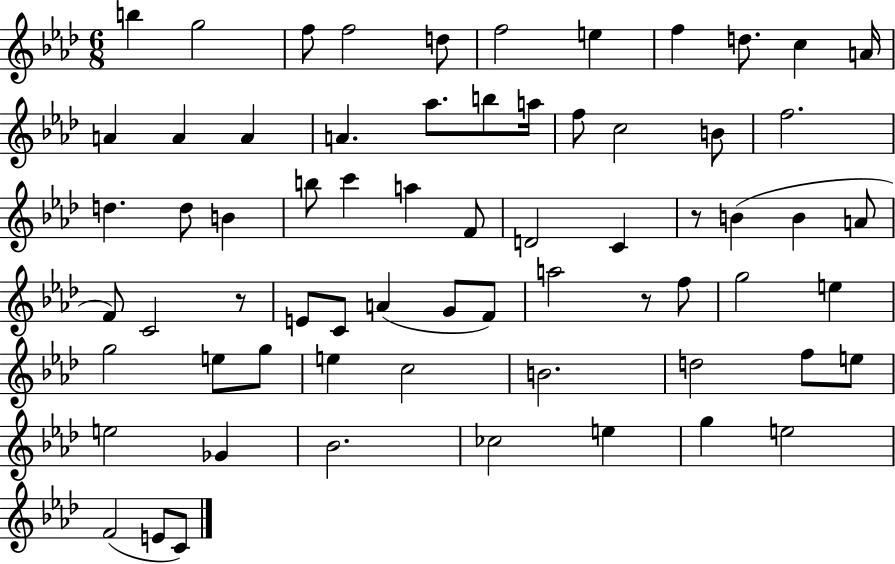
{
  \clef treble
  \numericTimeSignature
  \time 6/8
  \key aes \major
  b''4 g''2 | f''8 f''2 d''8 | f''2 e''4 | f''4 d''8. c''4 a'16 | \break a'4 a'4 a'4 | a'4. aes''8. b''8 a''16 | f''8 c''2 b'8 | f''2. | \break d''4. d''8 b'4 | b''8 c'''4 a''4 f'8 | d'2 c'4 | r8 b'4( b'4 a'8 | \break f'8) c'2 r8 | e'8 c'8 a'4( g'8 f'8) | a''2 r8 f''8 | g''2 e''4 | \break g''2 e''8 g''8 | e''4 c''2 | b'2. | d''2 f''8 e''8 | \break e''2 ges'4 | bes'2. | ces''2 e''4 | g''4 e''2 | \break f'2( e'8 c'8) | \bar "|."
}